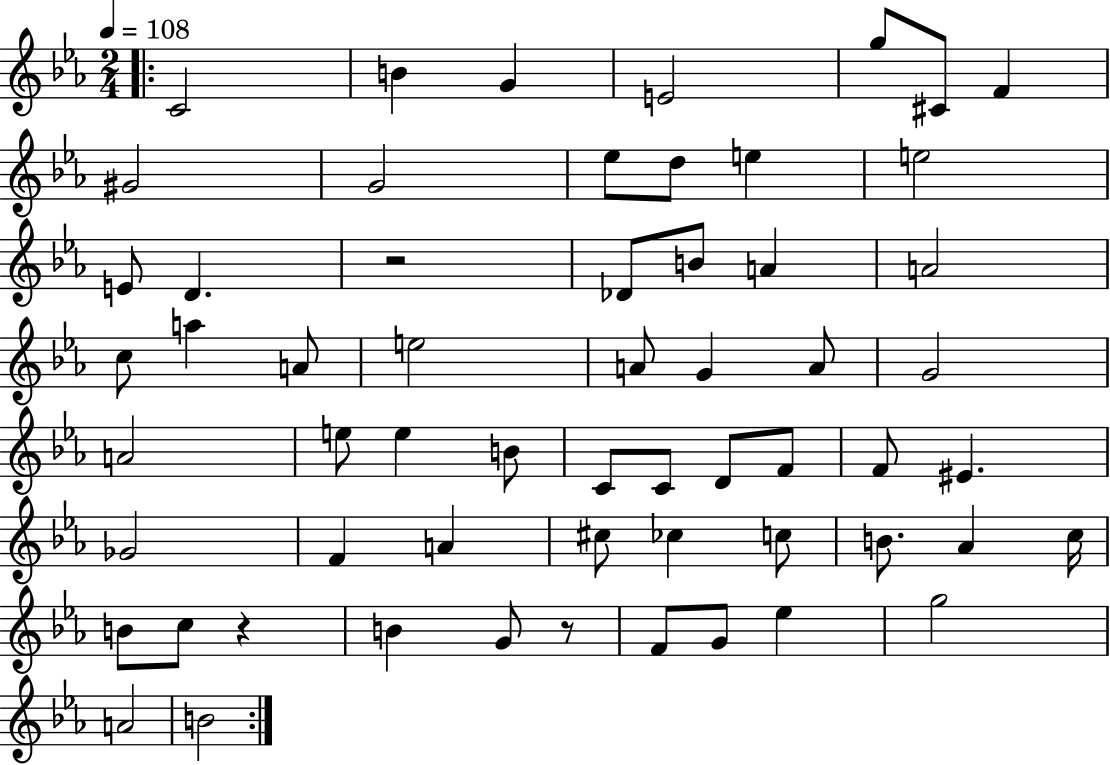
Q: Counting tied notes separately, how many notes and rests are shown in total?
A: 59